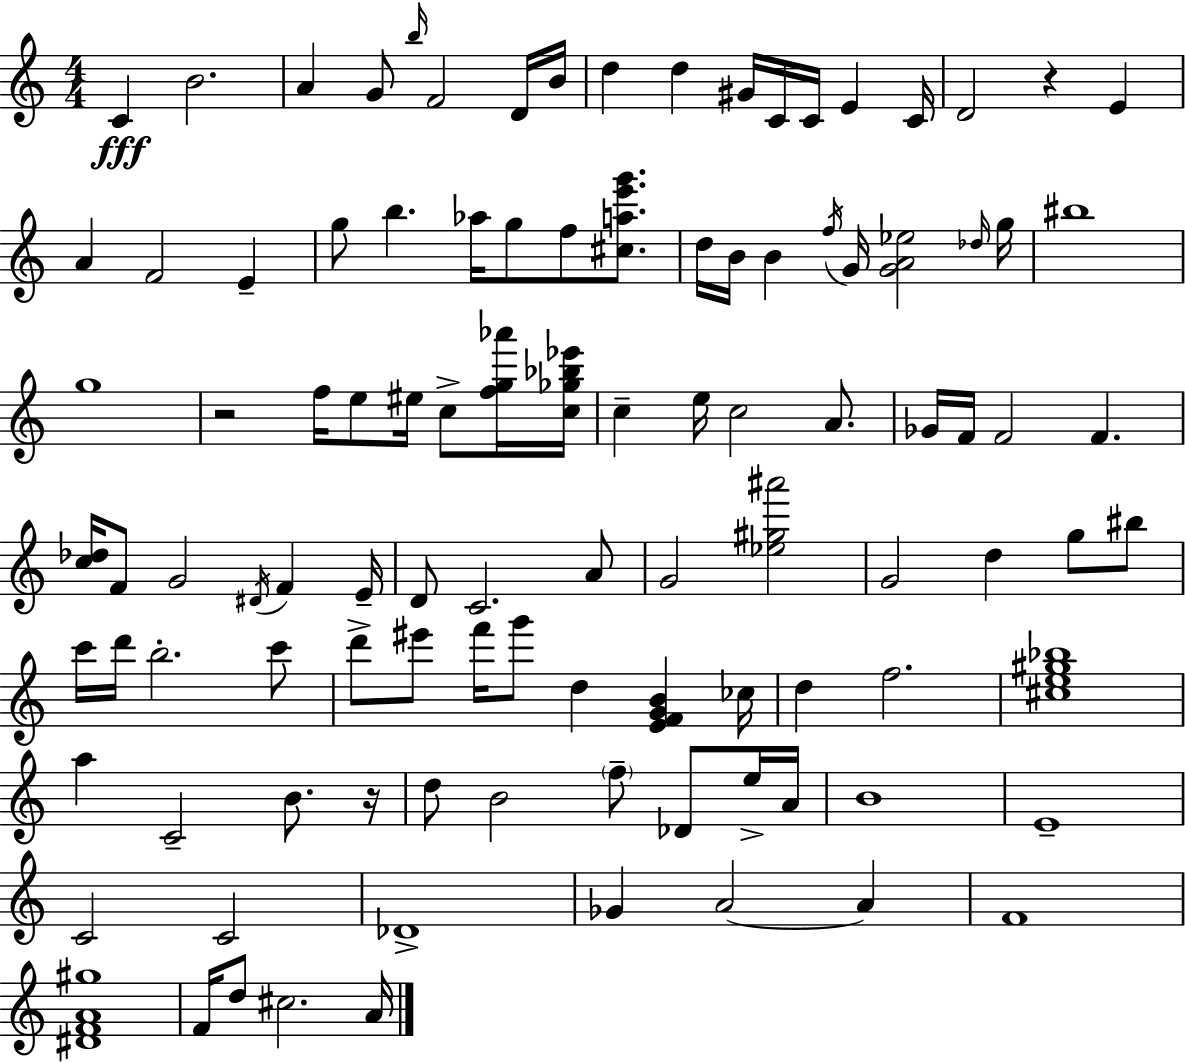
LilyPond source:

{
  \clef treble
  \numericTimeSignature
  \time 4/4
  \key c \major
  c'4\fff b'2. | a'4 g'8 \grace { b''16 } f'2 d'16 b'16 | d''4 d''4 gis'16 c'16 c'16 e'4 c'16 | d'2 r4 e'4 | \break a'4 f'2 e'4-- | g''8 b''4. aes''16 g''8 f''8 <cis'' a'' e''' g'''>8. | d''16 b'16 b'4 \acciaccatura { f''16 } g'16 <g' a' ees''>2 \grace { des''16 } g''16 | bis''1 | \break g''1 | r2 f''16 e''8 eis''16 c''8-> <f'' g'' aes'''>16 <c'' ges'' bes'' ees'''>16 | c''4-- e''16 c''2 a'8. | ges'16 f'16 f'2 f'4. | \break <c'' des''>16 f'8 g'2 \acciaccatura { dis'16 } f'4 e'16-- | d'8 c'2. a'8 | g'2 <ees'' gis'' ais'''>2 | g'2 d''4 g''8 bis''8 | \break c'''16 d'''16 b''2.-. c'''8 | d'''8-> eis'''8 f'''16 g'''8 d''4 <e' f' g' b'>4 ces''16 | d''4 f''2. | <cis'' e'' gis'' bes''>1 | \break a''4 c'2-- b'8. r16 | d''8 b'2 \parenthesize f''8-- des'8 e''16-> a'16 | b'1 | e'1-- | \break c'2 c'2 | des'1-> | ges'4 a'2~ a'4 | f'1 | \break <dis' f' a' gis''>1 | f'16 d''8 cis''2. a'16 | \bar "|."
}